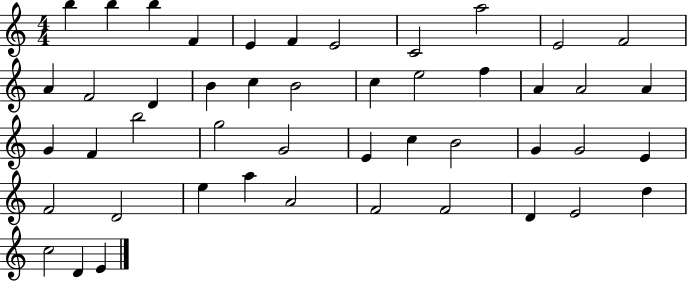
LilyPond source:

{
  \clef treble
  \numericTimeSignature
  \time 4/4
  \key c \major
  b''4 b''4 b''4 f'4 | e'4 f'4 e'2 | c'2 a''2 | e'2 f'2 | \break a'4 f'2 d'4 | b'4 c''4 b'2 | c''4 e''2 f''4 | a'4 a'2 a'4 | \break g'4 f'4 b''2 | g''2 g'2 | e'4 c''4 b'2 | g'4 g'2 e'4 | \break f'2 d'2 | e''4 a''4 a'2 | f'2 f'2 | d'4 e'2 d''4 | \break c''2 d'4 e'4 | \bar "|."
}